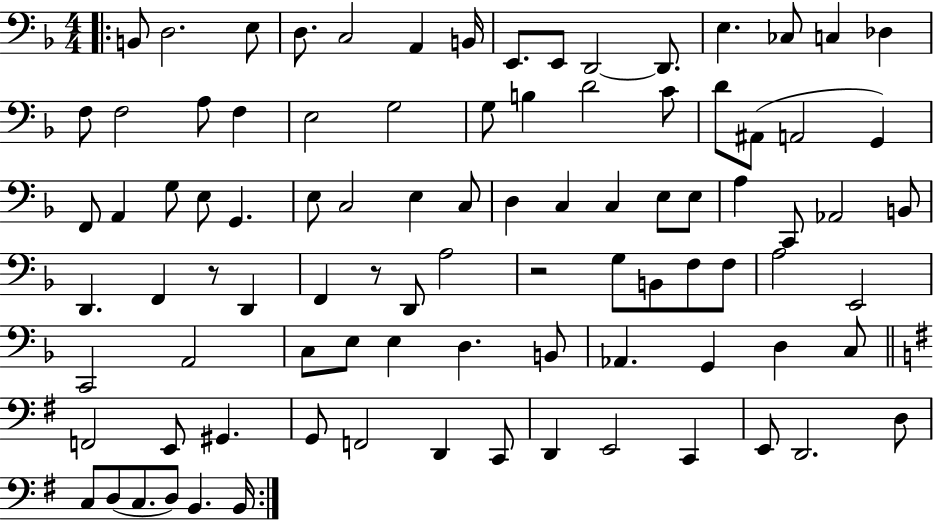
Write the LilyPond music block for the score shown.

{
  \clef bass
  \numericTimeSignature
  \time 4/4
  \key f \major
  \repeat volta 2 { \bar ".|:" b,8 d2. e8 | d8. c2 a,4 b,16 | e,8. e,8 d,2~ d,8. | e4. ces8 c4 des4 | \break f8 f2 a8 f4 | e2 g2 | g8 b4 d'2 c'8 | d'8 ais,8( a,2 g,4) | \break f,8 a,4 g8 e8 g,4. | e8 c2 e4 c8 | d4 c4 c4 e8 e8 | a4 c,8 aes,2 b,8 | \break d,4. f,4 r8 d,4 | f,4 r8 d,8 a2 | r2 g8 b,8 f8 f8 | a2 e,2 | \break c,2 a,2 | c8 e8 e4 d4. b,8 | aes,4. g,4 d4 c8 | \bar "||" \break \key g \major f,2 e,8 gis,4. | g,8 f,2 d,4 c,8 | d,4 e,2 c,4 | e,8 d,2. d8 | \break c8 d8( c8. d8) b,4. b,16 | }
}